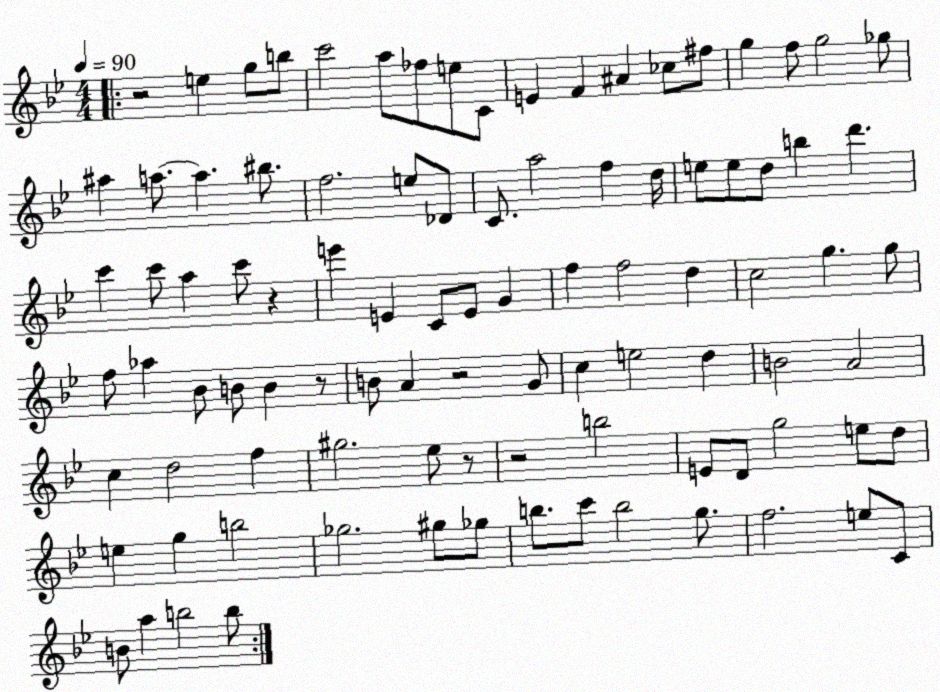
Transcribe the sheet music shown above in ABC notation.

X:1
T:
M:4/4
L:1/8
Q:1/4=90
K:Bb
|: z4 =e2 g =b | c'4 a _f =e C | =E2 F2 ^A2 _c ^f | g2 f g4 _g |
^a2 =a3/2- =a3 ^b3/2 | f6 =e _D | C3/2 a4 f2 d/2 | =e =e d =b2 d'3 |
c'2 c' a2 c' z2 | =e'2 =E2 C =E G2 | f2 f4 d2 | c4 g3 g |
f _a2 B =B =B2 z | =B A2 z4 G | c2 =e4 d2 | =B4 A4 |
c2 d4 f2 | ^g6 e z | z4 =b4 | =E D g4 =e d |
=e2 g2 =b4 | _g6 ^g _g | =b3/2 c' =b4 g3/2 | f6 =e C |
=B a2 =b4 =b :|